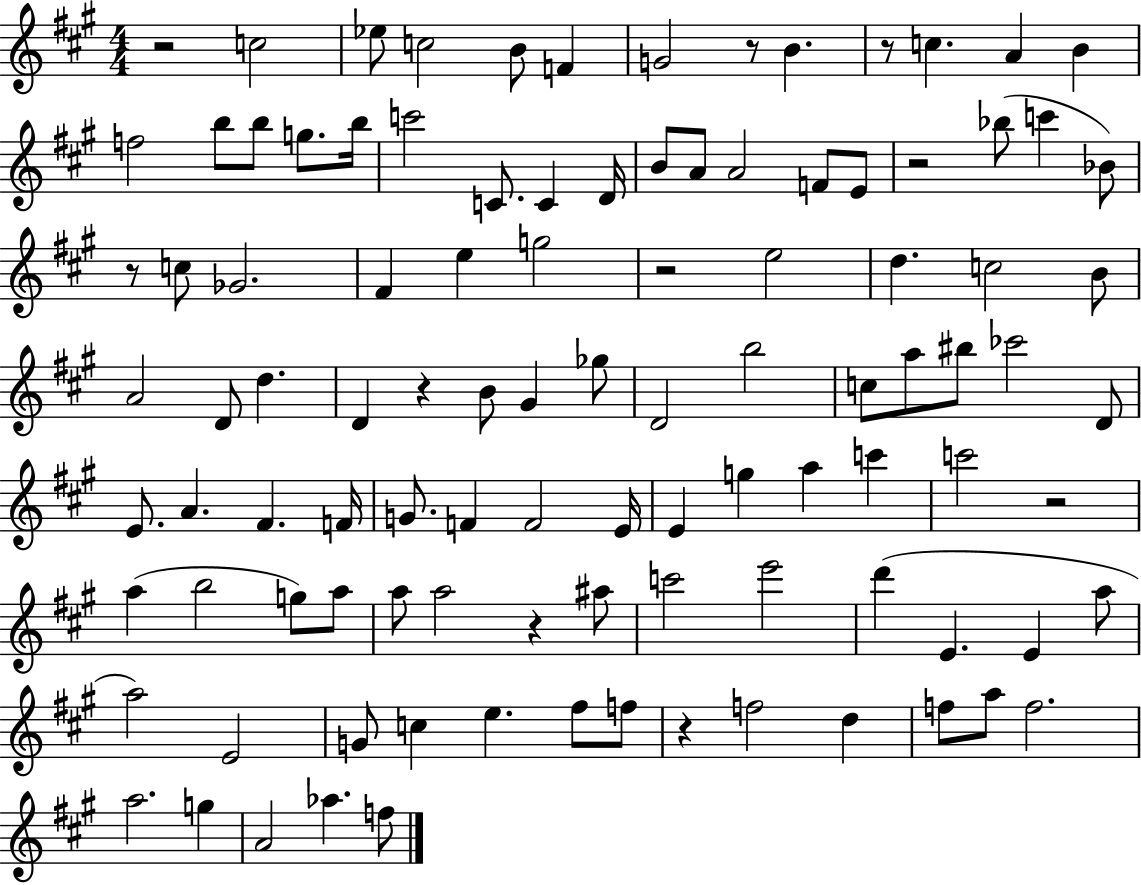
R/h C5/h Eb5/e C5/h B4/e F4/q G4/h R/e B4/q. R/e C5/q. A4/q B4/q F5/h B5/e B5/e G5/e. B5/s C6/h C4/e. C4/q D4/s B4/e A4/e A4/h F4/e E4/e R/h Bb5/e C6/q Bb4/e R/e C5/e Gb4/h. F#4/q E5/q G5/h R/h E5/h D5/q. C5/h B4/e A4/h D4/e D5/q. D4/q R/q B4/e G#4/q Gb5/e D4/h B5/h C5/e A5/e B#5/e Cb6/h D4/e E4/e. A4/q. F#4/q. F4/s G4/e. F4/q F4/h E4/s E4/q G5/q A5/q C6/q C6/h R/h A5/q B5/h G5/e A5/e A5/e A5/h R/q A#5/e C6/h E6/h D6/q E4/q. E4/q A5/e A5/h E4/h G4/e C5/q E5/q. F#5/e F5/e R/q F5/h D5/q F5/e A5/e F5/h. A5/h. G5/q A4/h Ab5/q. F5/e